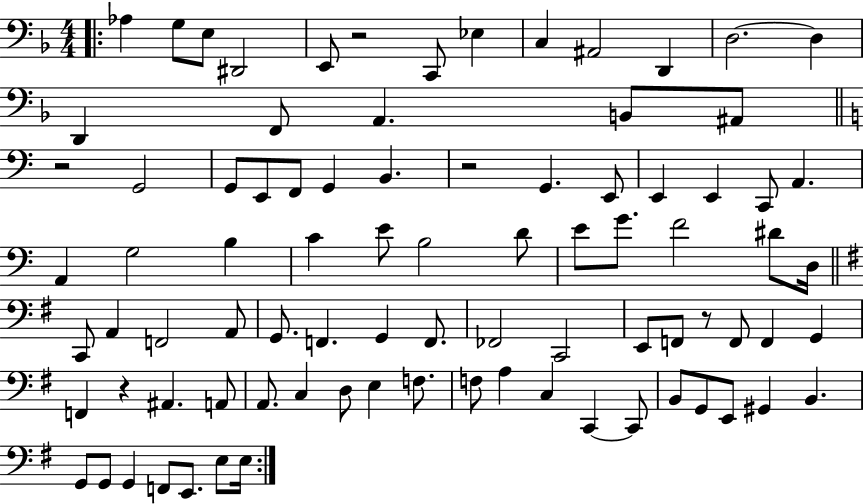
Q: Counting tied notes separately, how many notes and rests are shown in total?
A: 86